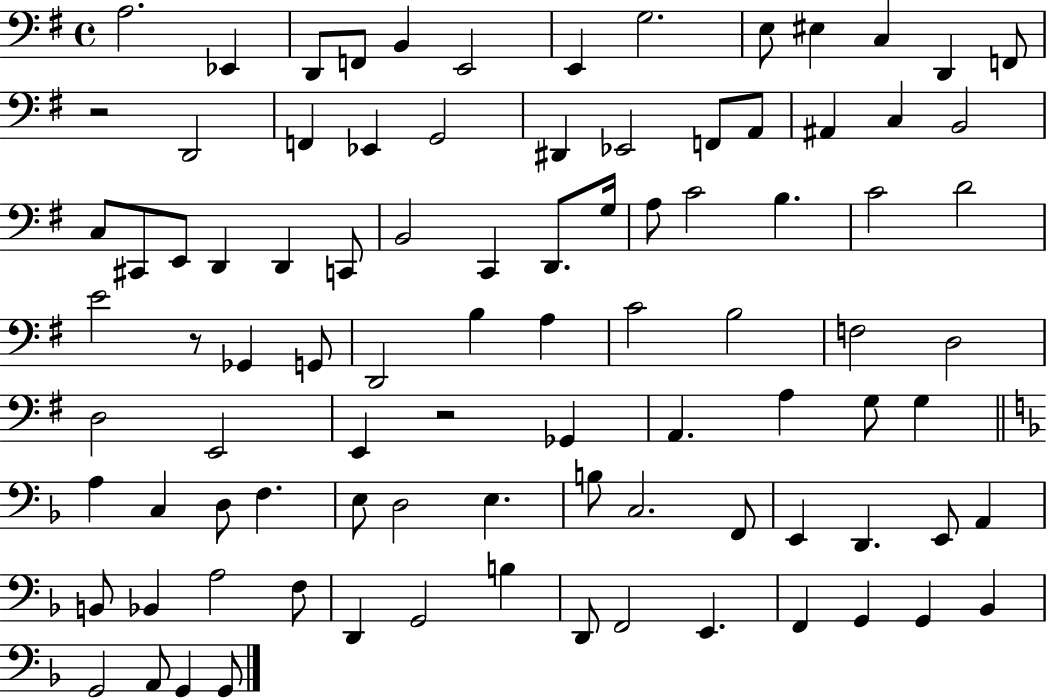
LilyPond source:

{
  \clef bass
  \time 4/4
  \defaultTimeSignature
  \key g \major
  a2. ees,4 | d,8 f,8 b,4 e,2 | e,4 g2. | e8 eis4 c4 d,4 f,8 | \break r2 d,2 | f,4 ees,4 g,2 | dis,4 ees,2 f,8 a,8 | ais,4 c4 b,2 | \break c8 cis,8 e,8 d,4 d,4 c,8 | b,2 c,4 d,8. g16 | a8 c'2 b4. | c'2 d'2 | \break e'2 r8 ges,4 g,8 | d,2 b4 a4 | c'2 b2 | f2 d2 | \break d2 e,2 | e,4 r2 ges,4 | a,4. a4 g8 g4 | \bar "||" \break \key f \major a4 c4 d8 f4. | e8 d2 e4. | b8 c2. f,8 | e,4 d,4. e,8 a,4 | \break b,8 bes,4 a2 f8 | d,4 g,2 b4 | d,8 f,2 e,4. | f,4 g,4 g,4 bes,4 | \break g,2 a,8 g,4 g,8 | \bar "|."
}